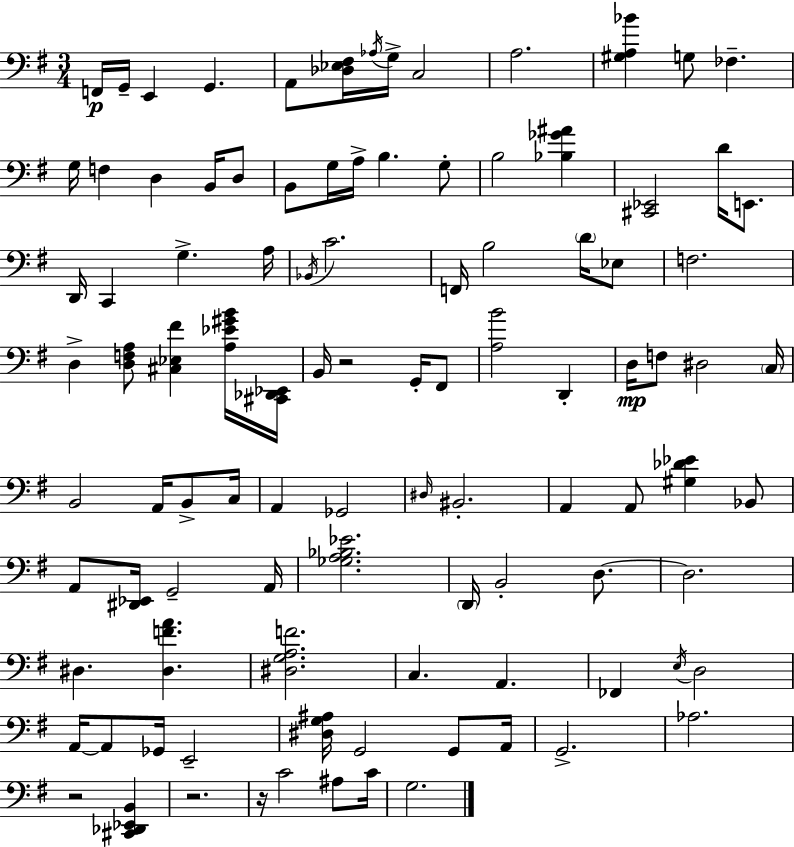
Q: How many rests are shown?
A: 4